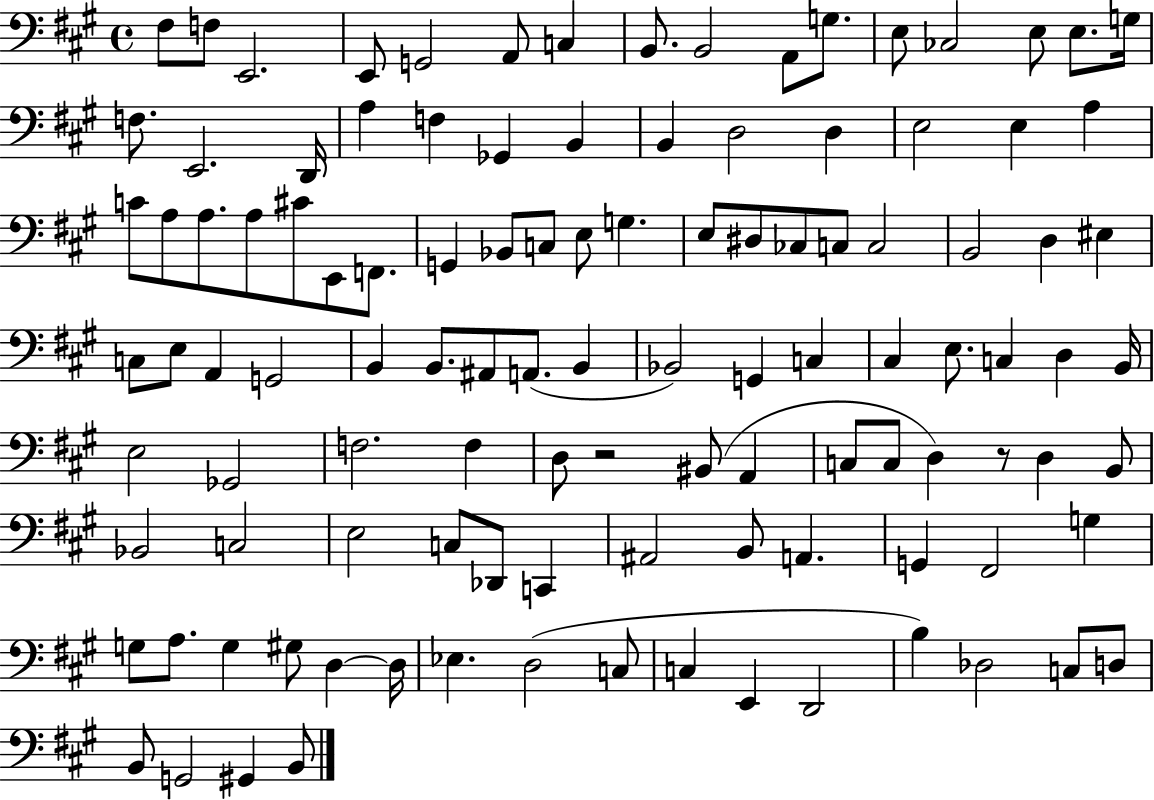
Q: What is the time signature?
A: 4/4